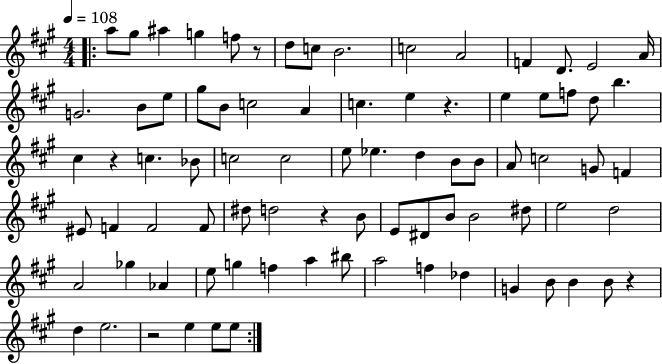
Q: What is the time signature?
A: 4/4